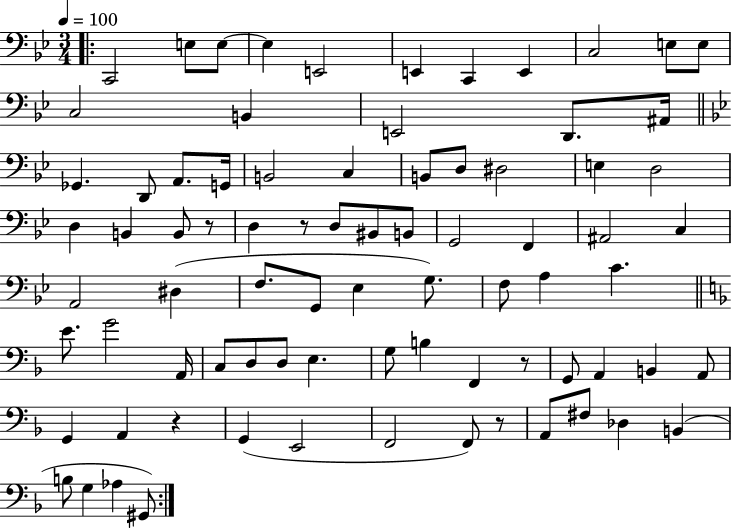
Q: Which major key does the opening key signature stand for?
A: Bb major